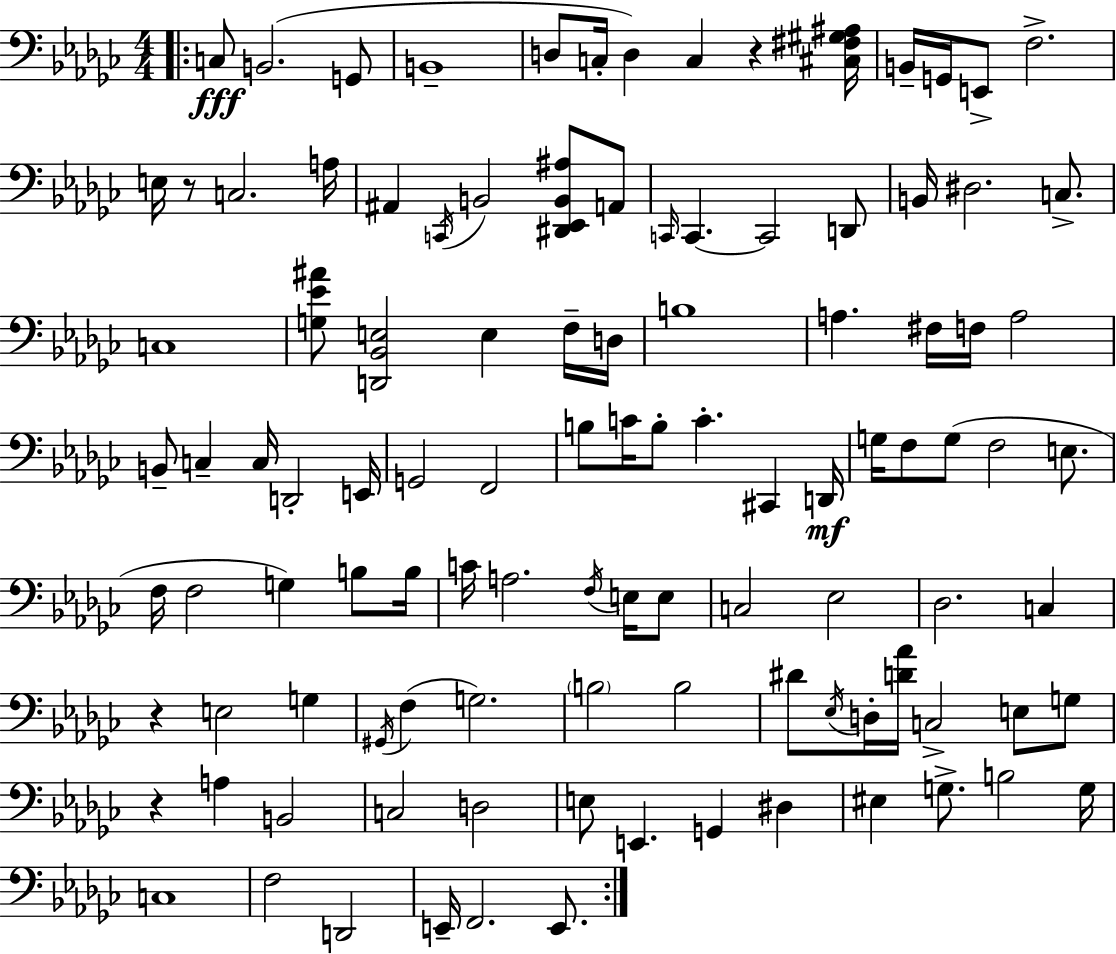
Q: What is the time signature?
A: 4/4